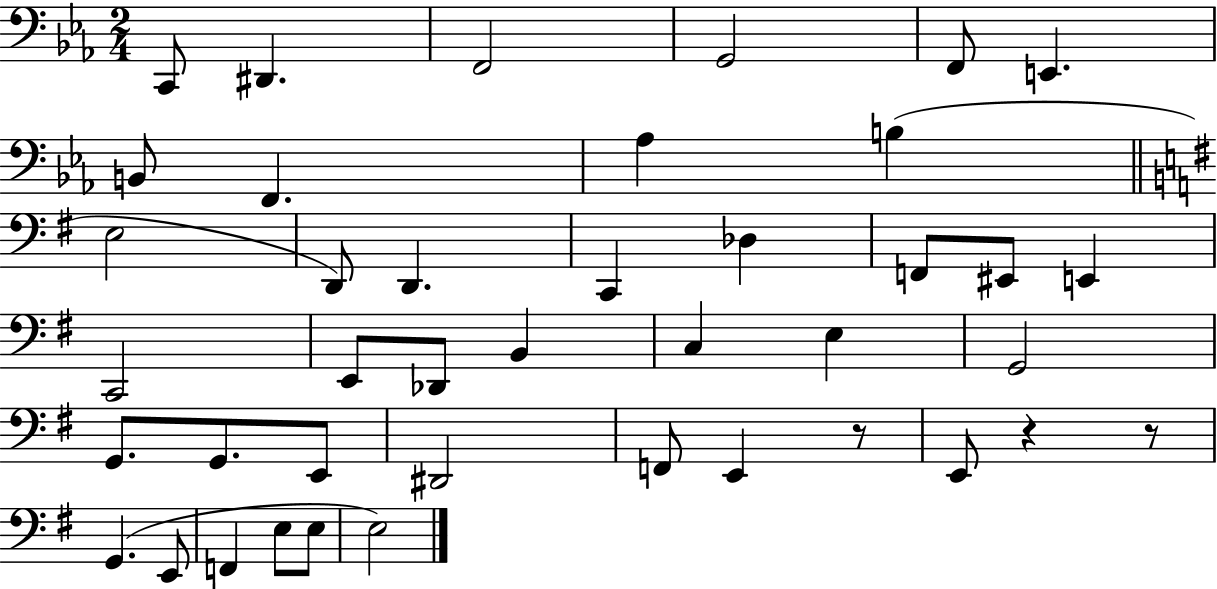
{
  \clef bass
  \numericTimeSignature
  \time 2/4
  \key ees \major
  c,8 dis,4. | f,2 | g,2 | f,8 e,4. | \break b,8 f,4. | aes4 b4( | \bar "||" \break \key e \minor e2 | d,8) d,4. | c,4 des4 | f,8 eis,8 e,4 | \break c,2 | e,8 des,8 b,4 | c4 e4 | g,2 | \break g,8. g,8. e,8 | dis,2 | f,8 e,4 r8 | e,8 r4 r8 | \break g,4.( e,8 | f,4 e8 e8 | e2) | \bar "|."
}